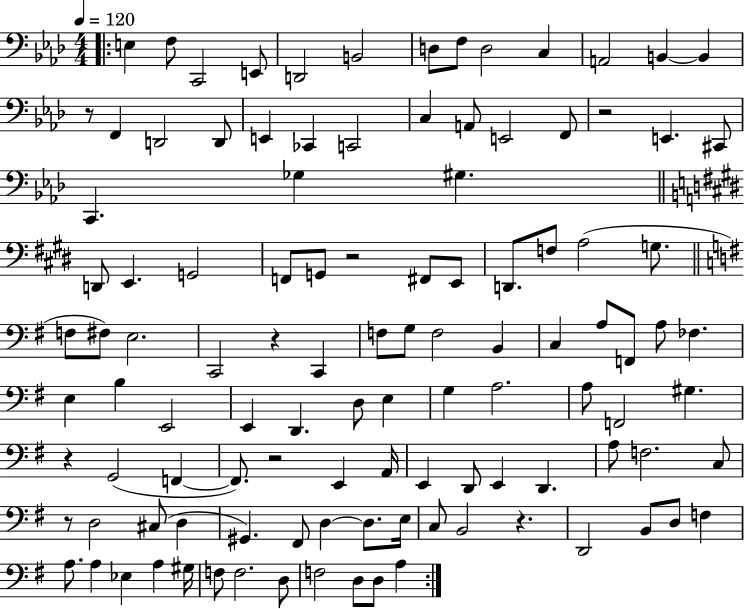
E3/q F3/e C2/h E2/e D2/h B2/h D3/e F3/e D3/h C3/q A2/h B2/q B2/q R/e F2/q D2/h D2/e E2/q Cb2/q C2/h C3/q A2/e E2/h F2/e R/h E2/q. C#2/e C2/q. Gb3/q G#3/q. D2/e E2/q. G2/h F2/e G2/e R/h F#2/e E2/e D2/e. F3/e A3/h G3/e. F3/e F#3/e E3/h. C2/h R/q C2/q F3/e G3/e F3/h B2/q C3/q A3/e F2/e A3/e Fb3/q. E3/q B3/q E2/h E2/q D2/q. D3/e E3/q G3/q A3/h. A3/e F2/h G#3/q. R/q G2/h F2/q F2/e. R/h E2/q A2/s E2/q D2/e E2/q D2/q. A3/e F3/h. C3/e R/e D3/h C#3/e D3/q G#2/q. F#2/e D3/q D3/e. E3/s C3/e B2/h R/q. D2/h B2/e D3/e F3/q A3/e. A3/q Eb3/q A3/q G#3/s F3/e F3/h. D3/e F3/h D3/e D3/e A3/q